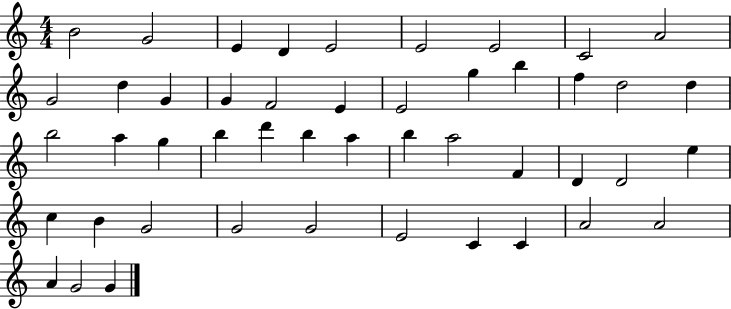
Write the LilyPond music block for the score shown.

{
  \clef treble
  \numericTimeSignature
  \time 4/4
  \key c \major
  b'2 g'2 | e'4 d'4 e'2 | e'2 e'2 | c'2 a'2 | \break g'2 d''4 g'4 | g'4 f'2 e'4 | e'2 g''4 b''4 | f''4 d''2 d''4 | \break b''2 a''4 g''4 | b''4 d'''4 b''4 a''4 | b''4 a''2 f'4 | d'4 d'2 e''4 | \break c''4 b'4 g'2 | g'2 g'2 | e'2 c'4 c'4 | a'2 a'2 | \break a'4 g'2 g'4 | \bar "|."
}